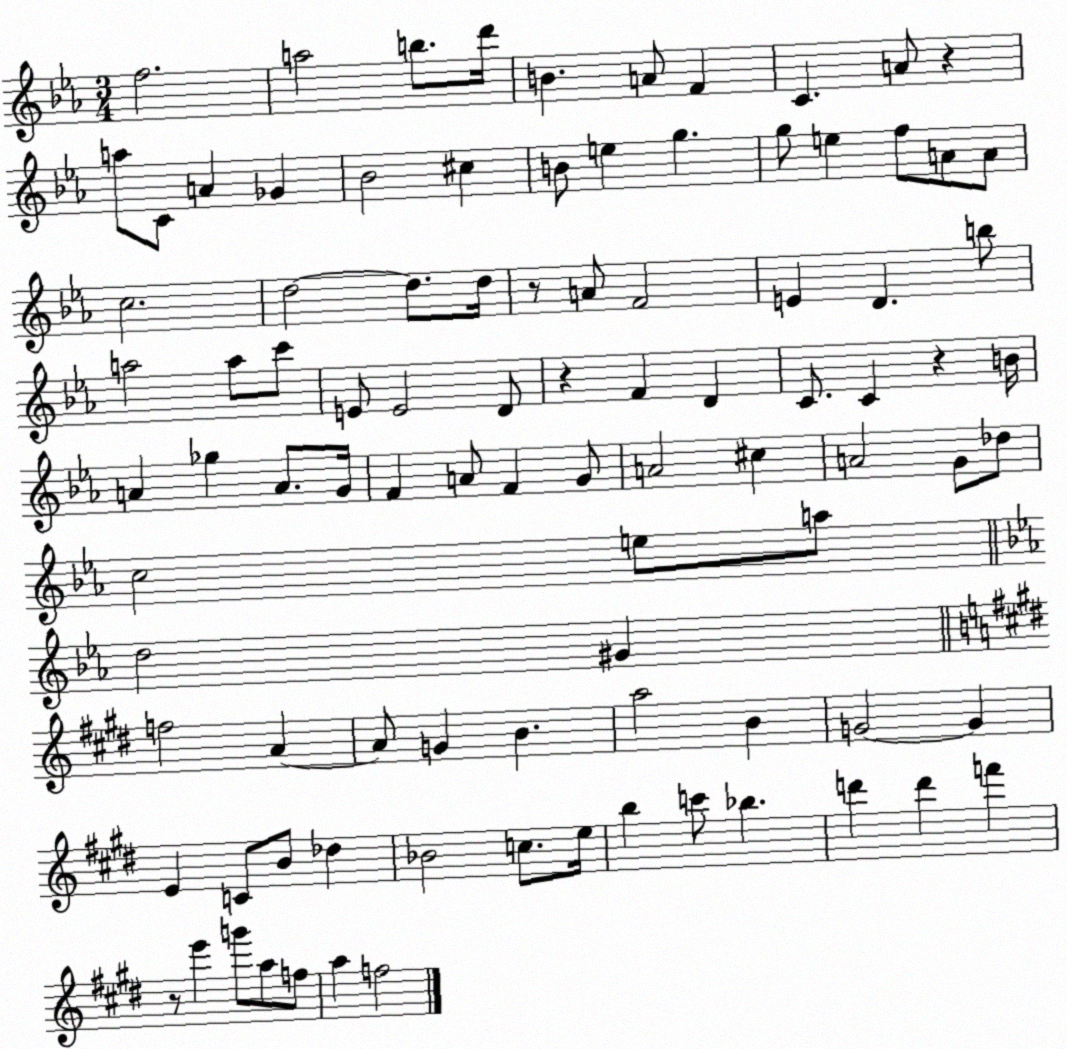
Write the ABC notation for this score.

X:1
T:
M:3/4
L:1/8
K:Eb
f6 | =a4 =b3/2 d'/2 | =B3 =A F2 | C3 =A z2 |
=a C =A2 _G2 | B4 ^c2 | =B =e2 g3 | g =e2 f =A =A |
c6 | d4- d3/2 d/2 | z =A F4 | =E2 D3 =b |
=a4 =a c' | =E =E4 D | z2 F2 D2 | C3/2 C2 z2 =B/2 |
=A2 _g2 =A3/2 =G/2 | F2 =A F2 G | =A4 ^c2 | =A4 G _d |
c4 =e =a ||
K:Cm
d4 ^G2 ||
K:E
=f4 A2- | A =G2 B3 | a4 B2 | =G4- =G2 |
E2 =C B _d2 | _B4 =c3/2 e/2 | b2 =c' _b3 | =d'2 =d'2 =f'2 |
z e'2 =g' a =f | a2 =f4 |]